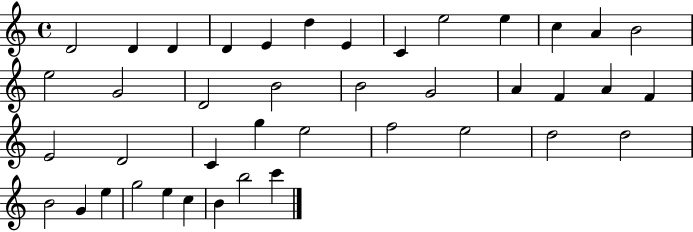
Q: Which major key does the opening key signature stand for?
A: C major